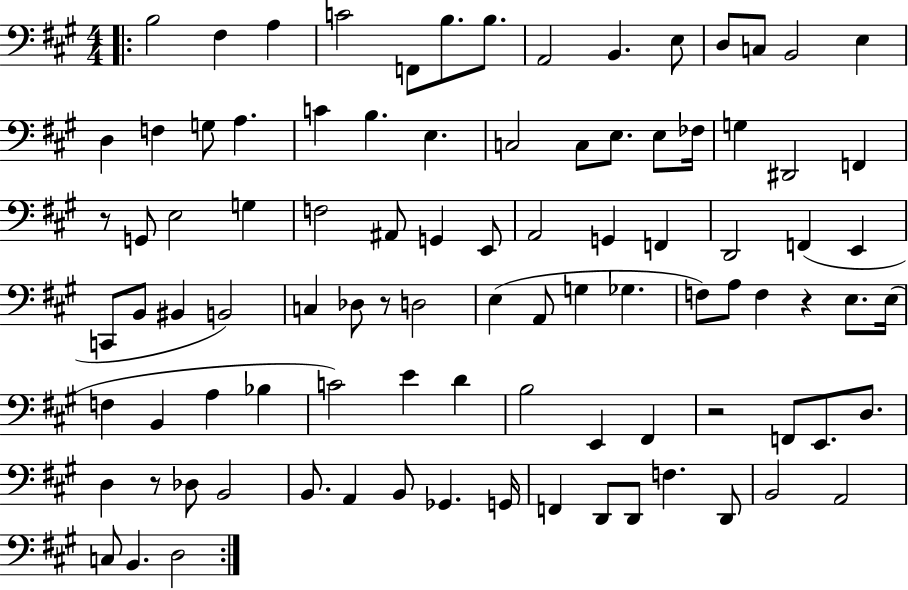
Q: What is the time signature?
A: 4/4